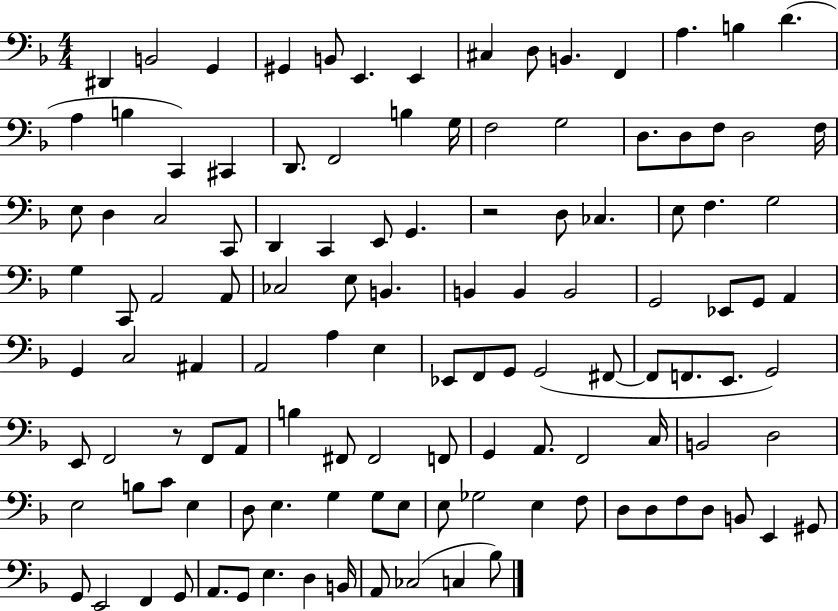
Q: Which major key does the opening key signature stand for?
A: F major